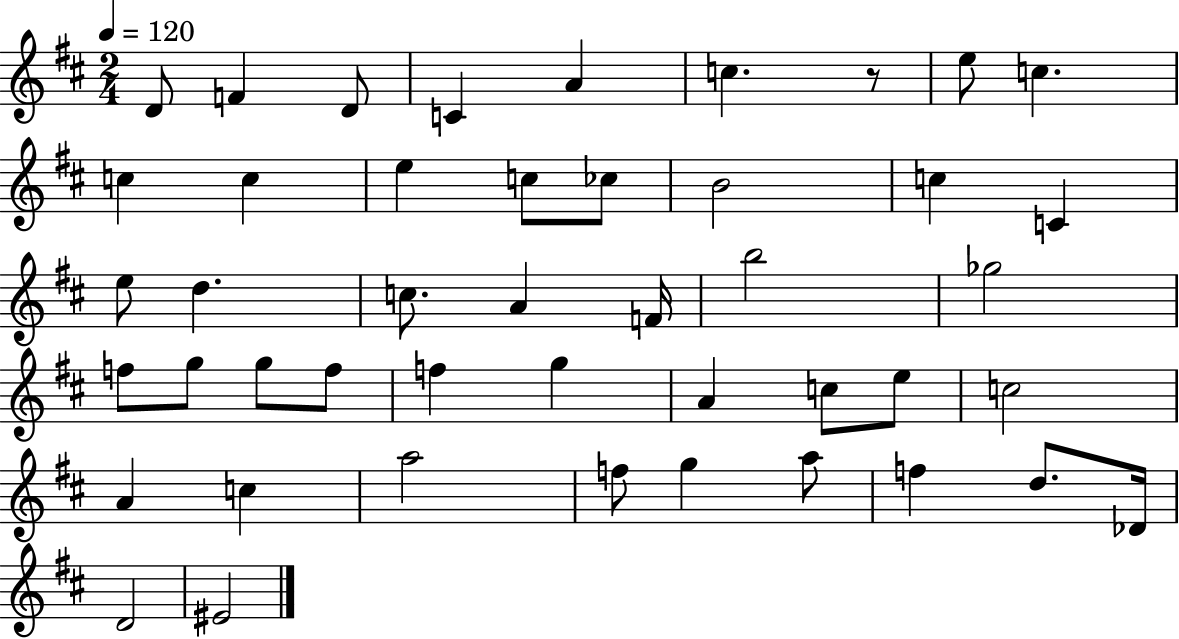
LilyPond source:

{
  \clef treble
  \numericTimeSignature
  \time 2/4
  \key d \major
  \tempo 4 = 120
  d'8 f'4 d'8 | c'4 a'4 | c''4. r8 | e''8 c''4. | \break c''4 c''4 | e''4 c''8 ces''8 | b'2 | c''4 c'4 | \break e''8 d''4. | c''8. a'4 f'16 | b''2 | ges''2 | \break f''8 g''8 g''8 f''8 | f''4 g''4 | a'4 c''8 e''8 | c''2 | \break a'4 c''4 | a''2 | f''8 g''4 a''8 | f''4 d''8. des'16 | \break d'2 | eis'2 | \bar "|."
}